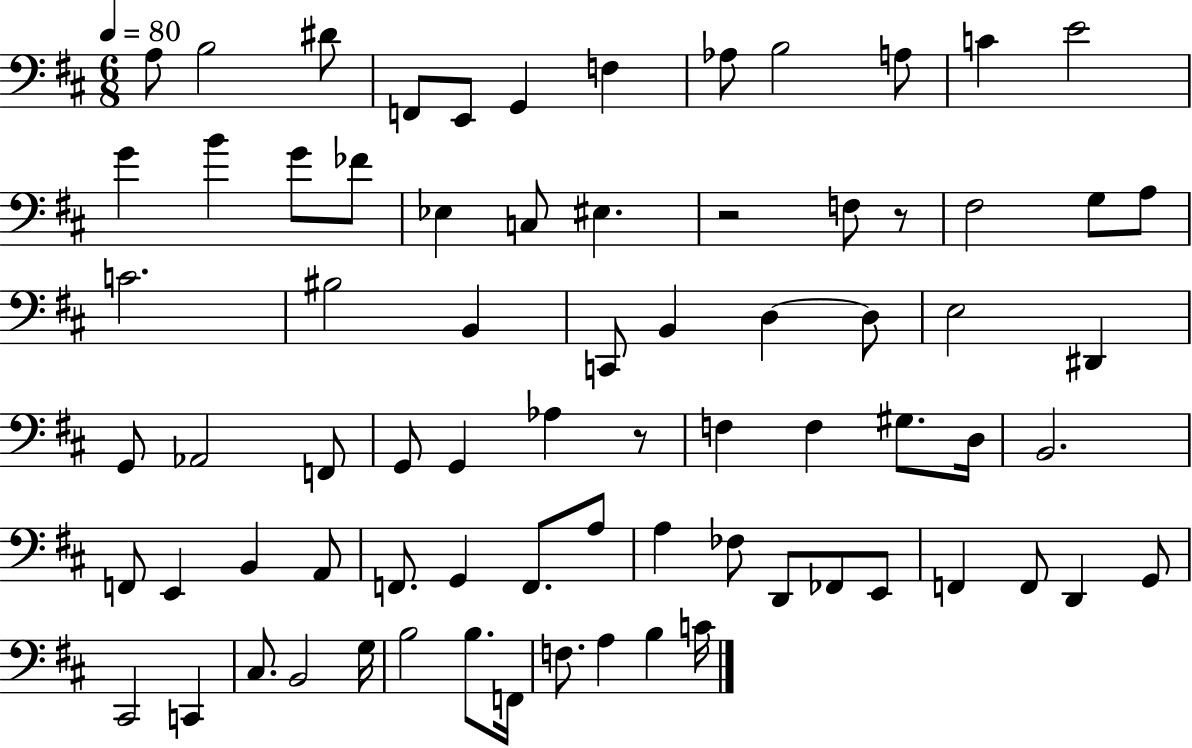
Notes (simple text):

A3/e B3/h D#4/e F2/e E2/e G2/q F3/q Ab3/e B3/h A3/e C4/q E4/h G4/q B4/q G4/e Fb4/e Eb3/q C3/e E#3/q. R/h F3/e R/e F#3/h G3/e A3/e C4/h. B#3/h B2/q C2/e B2/q D3/q D3/e E3/h D#2/q G2/e Ab2/h F2/e G2/e G2/q Ab3/q R/e F3/q F3/q G#3/e. D3/s B2/h. F2/e E2/q B2/q A2/e F2/e. G2/q F2/e. A3/e A3/q Fb3/e D2/e Fb2/e E2/e F2/q F2/e D2/q G2/e C#2/h C2/q C#3/e. B2/h G3/s B3/h B3/e. F2/s F3/e. A3/q B3/q C4/s